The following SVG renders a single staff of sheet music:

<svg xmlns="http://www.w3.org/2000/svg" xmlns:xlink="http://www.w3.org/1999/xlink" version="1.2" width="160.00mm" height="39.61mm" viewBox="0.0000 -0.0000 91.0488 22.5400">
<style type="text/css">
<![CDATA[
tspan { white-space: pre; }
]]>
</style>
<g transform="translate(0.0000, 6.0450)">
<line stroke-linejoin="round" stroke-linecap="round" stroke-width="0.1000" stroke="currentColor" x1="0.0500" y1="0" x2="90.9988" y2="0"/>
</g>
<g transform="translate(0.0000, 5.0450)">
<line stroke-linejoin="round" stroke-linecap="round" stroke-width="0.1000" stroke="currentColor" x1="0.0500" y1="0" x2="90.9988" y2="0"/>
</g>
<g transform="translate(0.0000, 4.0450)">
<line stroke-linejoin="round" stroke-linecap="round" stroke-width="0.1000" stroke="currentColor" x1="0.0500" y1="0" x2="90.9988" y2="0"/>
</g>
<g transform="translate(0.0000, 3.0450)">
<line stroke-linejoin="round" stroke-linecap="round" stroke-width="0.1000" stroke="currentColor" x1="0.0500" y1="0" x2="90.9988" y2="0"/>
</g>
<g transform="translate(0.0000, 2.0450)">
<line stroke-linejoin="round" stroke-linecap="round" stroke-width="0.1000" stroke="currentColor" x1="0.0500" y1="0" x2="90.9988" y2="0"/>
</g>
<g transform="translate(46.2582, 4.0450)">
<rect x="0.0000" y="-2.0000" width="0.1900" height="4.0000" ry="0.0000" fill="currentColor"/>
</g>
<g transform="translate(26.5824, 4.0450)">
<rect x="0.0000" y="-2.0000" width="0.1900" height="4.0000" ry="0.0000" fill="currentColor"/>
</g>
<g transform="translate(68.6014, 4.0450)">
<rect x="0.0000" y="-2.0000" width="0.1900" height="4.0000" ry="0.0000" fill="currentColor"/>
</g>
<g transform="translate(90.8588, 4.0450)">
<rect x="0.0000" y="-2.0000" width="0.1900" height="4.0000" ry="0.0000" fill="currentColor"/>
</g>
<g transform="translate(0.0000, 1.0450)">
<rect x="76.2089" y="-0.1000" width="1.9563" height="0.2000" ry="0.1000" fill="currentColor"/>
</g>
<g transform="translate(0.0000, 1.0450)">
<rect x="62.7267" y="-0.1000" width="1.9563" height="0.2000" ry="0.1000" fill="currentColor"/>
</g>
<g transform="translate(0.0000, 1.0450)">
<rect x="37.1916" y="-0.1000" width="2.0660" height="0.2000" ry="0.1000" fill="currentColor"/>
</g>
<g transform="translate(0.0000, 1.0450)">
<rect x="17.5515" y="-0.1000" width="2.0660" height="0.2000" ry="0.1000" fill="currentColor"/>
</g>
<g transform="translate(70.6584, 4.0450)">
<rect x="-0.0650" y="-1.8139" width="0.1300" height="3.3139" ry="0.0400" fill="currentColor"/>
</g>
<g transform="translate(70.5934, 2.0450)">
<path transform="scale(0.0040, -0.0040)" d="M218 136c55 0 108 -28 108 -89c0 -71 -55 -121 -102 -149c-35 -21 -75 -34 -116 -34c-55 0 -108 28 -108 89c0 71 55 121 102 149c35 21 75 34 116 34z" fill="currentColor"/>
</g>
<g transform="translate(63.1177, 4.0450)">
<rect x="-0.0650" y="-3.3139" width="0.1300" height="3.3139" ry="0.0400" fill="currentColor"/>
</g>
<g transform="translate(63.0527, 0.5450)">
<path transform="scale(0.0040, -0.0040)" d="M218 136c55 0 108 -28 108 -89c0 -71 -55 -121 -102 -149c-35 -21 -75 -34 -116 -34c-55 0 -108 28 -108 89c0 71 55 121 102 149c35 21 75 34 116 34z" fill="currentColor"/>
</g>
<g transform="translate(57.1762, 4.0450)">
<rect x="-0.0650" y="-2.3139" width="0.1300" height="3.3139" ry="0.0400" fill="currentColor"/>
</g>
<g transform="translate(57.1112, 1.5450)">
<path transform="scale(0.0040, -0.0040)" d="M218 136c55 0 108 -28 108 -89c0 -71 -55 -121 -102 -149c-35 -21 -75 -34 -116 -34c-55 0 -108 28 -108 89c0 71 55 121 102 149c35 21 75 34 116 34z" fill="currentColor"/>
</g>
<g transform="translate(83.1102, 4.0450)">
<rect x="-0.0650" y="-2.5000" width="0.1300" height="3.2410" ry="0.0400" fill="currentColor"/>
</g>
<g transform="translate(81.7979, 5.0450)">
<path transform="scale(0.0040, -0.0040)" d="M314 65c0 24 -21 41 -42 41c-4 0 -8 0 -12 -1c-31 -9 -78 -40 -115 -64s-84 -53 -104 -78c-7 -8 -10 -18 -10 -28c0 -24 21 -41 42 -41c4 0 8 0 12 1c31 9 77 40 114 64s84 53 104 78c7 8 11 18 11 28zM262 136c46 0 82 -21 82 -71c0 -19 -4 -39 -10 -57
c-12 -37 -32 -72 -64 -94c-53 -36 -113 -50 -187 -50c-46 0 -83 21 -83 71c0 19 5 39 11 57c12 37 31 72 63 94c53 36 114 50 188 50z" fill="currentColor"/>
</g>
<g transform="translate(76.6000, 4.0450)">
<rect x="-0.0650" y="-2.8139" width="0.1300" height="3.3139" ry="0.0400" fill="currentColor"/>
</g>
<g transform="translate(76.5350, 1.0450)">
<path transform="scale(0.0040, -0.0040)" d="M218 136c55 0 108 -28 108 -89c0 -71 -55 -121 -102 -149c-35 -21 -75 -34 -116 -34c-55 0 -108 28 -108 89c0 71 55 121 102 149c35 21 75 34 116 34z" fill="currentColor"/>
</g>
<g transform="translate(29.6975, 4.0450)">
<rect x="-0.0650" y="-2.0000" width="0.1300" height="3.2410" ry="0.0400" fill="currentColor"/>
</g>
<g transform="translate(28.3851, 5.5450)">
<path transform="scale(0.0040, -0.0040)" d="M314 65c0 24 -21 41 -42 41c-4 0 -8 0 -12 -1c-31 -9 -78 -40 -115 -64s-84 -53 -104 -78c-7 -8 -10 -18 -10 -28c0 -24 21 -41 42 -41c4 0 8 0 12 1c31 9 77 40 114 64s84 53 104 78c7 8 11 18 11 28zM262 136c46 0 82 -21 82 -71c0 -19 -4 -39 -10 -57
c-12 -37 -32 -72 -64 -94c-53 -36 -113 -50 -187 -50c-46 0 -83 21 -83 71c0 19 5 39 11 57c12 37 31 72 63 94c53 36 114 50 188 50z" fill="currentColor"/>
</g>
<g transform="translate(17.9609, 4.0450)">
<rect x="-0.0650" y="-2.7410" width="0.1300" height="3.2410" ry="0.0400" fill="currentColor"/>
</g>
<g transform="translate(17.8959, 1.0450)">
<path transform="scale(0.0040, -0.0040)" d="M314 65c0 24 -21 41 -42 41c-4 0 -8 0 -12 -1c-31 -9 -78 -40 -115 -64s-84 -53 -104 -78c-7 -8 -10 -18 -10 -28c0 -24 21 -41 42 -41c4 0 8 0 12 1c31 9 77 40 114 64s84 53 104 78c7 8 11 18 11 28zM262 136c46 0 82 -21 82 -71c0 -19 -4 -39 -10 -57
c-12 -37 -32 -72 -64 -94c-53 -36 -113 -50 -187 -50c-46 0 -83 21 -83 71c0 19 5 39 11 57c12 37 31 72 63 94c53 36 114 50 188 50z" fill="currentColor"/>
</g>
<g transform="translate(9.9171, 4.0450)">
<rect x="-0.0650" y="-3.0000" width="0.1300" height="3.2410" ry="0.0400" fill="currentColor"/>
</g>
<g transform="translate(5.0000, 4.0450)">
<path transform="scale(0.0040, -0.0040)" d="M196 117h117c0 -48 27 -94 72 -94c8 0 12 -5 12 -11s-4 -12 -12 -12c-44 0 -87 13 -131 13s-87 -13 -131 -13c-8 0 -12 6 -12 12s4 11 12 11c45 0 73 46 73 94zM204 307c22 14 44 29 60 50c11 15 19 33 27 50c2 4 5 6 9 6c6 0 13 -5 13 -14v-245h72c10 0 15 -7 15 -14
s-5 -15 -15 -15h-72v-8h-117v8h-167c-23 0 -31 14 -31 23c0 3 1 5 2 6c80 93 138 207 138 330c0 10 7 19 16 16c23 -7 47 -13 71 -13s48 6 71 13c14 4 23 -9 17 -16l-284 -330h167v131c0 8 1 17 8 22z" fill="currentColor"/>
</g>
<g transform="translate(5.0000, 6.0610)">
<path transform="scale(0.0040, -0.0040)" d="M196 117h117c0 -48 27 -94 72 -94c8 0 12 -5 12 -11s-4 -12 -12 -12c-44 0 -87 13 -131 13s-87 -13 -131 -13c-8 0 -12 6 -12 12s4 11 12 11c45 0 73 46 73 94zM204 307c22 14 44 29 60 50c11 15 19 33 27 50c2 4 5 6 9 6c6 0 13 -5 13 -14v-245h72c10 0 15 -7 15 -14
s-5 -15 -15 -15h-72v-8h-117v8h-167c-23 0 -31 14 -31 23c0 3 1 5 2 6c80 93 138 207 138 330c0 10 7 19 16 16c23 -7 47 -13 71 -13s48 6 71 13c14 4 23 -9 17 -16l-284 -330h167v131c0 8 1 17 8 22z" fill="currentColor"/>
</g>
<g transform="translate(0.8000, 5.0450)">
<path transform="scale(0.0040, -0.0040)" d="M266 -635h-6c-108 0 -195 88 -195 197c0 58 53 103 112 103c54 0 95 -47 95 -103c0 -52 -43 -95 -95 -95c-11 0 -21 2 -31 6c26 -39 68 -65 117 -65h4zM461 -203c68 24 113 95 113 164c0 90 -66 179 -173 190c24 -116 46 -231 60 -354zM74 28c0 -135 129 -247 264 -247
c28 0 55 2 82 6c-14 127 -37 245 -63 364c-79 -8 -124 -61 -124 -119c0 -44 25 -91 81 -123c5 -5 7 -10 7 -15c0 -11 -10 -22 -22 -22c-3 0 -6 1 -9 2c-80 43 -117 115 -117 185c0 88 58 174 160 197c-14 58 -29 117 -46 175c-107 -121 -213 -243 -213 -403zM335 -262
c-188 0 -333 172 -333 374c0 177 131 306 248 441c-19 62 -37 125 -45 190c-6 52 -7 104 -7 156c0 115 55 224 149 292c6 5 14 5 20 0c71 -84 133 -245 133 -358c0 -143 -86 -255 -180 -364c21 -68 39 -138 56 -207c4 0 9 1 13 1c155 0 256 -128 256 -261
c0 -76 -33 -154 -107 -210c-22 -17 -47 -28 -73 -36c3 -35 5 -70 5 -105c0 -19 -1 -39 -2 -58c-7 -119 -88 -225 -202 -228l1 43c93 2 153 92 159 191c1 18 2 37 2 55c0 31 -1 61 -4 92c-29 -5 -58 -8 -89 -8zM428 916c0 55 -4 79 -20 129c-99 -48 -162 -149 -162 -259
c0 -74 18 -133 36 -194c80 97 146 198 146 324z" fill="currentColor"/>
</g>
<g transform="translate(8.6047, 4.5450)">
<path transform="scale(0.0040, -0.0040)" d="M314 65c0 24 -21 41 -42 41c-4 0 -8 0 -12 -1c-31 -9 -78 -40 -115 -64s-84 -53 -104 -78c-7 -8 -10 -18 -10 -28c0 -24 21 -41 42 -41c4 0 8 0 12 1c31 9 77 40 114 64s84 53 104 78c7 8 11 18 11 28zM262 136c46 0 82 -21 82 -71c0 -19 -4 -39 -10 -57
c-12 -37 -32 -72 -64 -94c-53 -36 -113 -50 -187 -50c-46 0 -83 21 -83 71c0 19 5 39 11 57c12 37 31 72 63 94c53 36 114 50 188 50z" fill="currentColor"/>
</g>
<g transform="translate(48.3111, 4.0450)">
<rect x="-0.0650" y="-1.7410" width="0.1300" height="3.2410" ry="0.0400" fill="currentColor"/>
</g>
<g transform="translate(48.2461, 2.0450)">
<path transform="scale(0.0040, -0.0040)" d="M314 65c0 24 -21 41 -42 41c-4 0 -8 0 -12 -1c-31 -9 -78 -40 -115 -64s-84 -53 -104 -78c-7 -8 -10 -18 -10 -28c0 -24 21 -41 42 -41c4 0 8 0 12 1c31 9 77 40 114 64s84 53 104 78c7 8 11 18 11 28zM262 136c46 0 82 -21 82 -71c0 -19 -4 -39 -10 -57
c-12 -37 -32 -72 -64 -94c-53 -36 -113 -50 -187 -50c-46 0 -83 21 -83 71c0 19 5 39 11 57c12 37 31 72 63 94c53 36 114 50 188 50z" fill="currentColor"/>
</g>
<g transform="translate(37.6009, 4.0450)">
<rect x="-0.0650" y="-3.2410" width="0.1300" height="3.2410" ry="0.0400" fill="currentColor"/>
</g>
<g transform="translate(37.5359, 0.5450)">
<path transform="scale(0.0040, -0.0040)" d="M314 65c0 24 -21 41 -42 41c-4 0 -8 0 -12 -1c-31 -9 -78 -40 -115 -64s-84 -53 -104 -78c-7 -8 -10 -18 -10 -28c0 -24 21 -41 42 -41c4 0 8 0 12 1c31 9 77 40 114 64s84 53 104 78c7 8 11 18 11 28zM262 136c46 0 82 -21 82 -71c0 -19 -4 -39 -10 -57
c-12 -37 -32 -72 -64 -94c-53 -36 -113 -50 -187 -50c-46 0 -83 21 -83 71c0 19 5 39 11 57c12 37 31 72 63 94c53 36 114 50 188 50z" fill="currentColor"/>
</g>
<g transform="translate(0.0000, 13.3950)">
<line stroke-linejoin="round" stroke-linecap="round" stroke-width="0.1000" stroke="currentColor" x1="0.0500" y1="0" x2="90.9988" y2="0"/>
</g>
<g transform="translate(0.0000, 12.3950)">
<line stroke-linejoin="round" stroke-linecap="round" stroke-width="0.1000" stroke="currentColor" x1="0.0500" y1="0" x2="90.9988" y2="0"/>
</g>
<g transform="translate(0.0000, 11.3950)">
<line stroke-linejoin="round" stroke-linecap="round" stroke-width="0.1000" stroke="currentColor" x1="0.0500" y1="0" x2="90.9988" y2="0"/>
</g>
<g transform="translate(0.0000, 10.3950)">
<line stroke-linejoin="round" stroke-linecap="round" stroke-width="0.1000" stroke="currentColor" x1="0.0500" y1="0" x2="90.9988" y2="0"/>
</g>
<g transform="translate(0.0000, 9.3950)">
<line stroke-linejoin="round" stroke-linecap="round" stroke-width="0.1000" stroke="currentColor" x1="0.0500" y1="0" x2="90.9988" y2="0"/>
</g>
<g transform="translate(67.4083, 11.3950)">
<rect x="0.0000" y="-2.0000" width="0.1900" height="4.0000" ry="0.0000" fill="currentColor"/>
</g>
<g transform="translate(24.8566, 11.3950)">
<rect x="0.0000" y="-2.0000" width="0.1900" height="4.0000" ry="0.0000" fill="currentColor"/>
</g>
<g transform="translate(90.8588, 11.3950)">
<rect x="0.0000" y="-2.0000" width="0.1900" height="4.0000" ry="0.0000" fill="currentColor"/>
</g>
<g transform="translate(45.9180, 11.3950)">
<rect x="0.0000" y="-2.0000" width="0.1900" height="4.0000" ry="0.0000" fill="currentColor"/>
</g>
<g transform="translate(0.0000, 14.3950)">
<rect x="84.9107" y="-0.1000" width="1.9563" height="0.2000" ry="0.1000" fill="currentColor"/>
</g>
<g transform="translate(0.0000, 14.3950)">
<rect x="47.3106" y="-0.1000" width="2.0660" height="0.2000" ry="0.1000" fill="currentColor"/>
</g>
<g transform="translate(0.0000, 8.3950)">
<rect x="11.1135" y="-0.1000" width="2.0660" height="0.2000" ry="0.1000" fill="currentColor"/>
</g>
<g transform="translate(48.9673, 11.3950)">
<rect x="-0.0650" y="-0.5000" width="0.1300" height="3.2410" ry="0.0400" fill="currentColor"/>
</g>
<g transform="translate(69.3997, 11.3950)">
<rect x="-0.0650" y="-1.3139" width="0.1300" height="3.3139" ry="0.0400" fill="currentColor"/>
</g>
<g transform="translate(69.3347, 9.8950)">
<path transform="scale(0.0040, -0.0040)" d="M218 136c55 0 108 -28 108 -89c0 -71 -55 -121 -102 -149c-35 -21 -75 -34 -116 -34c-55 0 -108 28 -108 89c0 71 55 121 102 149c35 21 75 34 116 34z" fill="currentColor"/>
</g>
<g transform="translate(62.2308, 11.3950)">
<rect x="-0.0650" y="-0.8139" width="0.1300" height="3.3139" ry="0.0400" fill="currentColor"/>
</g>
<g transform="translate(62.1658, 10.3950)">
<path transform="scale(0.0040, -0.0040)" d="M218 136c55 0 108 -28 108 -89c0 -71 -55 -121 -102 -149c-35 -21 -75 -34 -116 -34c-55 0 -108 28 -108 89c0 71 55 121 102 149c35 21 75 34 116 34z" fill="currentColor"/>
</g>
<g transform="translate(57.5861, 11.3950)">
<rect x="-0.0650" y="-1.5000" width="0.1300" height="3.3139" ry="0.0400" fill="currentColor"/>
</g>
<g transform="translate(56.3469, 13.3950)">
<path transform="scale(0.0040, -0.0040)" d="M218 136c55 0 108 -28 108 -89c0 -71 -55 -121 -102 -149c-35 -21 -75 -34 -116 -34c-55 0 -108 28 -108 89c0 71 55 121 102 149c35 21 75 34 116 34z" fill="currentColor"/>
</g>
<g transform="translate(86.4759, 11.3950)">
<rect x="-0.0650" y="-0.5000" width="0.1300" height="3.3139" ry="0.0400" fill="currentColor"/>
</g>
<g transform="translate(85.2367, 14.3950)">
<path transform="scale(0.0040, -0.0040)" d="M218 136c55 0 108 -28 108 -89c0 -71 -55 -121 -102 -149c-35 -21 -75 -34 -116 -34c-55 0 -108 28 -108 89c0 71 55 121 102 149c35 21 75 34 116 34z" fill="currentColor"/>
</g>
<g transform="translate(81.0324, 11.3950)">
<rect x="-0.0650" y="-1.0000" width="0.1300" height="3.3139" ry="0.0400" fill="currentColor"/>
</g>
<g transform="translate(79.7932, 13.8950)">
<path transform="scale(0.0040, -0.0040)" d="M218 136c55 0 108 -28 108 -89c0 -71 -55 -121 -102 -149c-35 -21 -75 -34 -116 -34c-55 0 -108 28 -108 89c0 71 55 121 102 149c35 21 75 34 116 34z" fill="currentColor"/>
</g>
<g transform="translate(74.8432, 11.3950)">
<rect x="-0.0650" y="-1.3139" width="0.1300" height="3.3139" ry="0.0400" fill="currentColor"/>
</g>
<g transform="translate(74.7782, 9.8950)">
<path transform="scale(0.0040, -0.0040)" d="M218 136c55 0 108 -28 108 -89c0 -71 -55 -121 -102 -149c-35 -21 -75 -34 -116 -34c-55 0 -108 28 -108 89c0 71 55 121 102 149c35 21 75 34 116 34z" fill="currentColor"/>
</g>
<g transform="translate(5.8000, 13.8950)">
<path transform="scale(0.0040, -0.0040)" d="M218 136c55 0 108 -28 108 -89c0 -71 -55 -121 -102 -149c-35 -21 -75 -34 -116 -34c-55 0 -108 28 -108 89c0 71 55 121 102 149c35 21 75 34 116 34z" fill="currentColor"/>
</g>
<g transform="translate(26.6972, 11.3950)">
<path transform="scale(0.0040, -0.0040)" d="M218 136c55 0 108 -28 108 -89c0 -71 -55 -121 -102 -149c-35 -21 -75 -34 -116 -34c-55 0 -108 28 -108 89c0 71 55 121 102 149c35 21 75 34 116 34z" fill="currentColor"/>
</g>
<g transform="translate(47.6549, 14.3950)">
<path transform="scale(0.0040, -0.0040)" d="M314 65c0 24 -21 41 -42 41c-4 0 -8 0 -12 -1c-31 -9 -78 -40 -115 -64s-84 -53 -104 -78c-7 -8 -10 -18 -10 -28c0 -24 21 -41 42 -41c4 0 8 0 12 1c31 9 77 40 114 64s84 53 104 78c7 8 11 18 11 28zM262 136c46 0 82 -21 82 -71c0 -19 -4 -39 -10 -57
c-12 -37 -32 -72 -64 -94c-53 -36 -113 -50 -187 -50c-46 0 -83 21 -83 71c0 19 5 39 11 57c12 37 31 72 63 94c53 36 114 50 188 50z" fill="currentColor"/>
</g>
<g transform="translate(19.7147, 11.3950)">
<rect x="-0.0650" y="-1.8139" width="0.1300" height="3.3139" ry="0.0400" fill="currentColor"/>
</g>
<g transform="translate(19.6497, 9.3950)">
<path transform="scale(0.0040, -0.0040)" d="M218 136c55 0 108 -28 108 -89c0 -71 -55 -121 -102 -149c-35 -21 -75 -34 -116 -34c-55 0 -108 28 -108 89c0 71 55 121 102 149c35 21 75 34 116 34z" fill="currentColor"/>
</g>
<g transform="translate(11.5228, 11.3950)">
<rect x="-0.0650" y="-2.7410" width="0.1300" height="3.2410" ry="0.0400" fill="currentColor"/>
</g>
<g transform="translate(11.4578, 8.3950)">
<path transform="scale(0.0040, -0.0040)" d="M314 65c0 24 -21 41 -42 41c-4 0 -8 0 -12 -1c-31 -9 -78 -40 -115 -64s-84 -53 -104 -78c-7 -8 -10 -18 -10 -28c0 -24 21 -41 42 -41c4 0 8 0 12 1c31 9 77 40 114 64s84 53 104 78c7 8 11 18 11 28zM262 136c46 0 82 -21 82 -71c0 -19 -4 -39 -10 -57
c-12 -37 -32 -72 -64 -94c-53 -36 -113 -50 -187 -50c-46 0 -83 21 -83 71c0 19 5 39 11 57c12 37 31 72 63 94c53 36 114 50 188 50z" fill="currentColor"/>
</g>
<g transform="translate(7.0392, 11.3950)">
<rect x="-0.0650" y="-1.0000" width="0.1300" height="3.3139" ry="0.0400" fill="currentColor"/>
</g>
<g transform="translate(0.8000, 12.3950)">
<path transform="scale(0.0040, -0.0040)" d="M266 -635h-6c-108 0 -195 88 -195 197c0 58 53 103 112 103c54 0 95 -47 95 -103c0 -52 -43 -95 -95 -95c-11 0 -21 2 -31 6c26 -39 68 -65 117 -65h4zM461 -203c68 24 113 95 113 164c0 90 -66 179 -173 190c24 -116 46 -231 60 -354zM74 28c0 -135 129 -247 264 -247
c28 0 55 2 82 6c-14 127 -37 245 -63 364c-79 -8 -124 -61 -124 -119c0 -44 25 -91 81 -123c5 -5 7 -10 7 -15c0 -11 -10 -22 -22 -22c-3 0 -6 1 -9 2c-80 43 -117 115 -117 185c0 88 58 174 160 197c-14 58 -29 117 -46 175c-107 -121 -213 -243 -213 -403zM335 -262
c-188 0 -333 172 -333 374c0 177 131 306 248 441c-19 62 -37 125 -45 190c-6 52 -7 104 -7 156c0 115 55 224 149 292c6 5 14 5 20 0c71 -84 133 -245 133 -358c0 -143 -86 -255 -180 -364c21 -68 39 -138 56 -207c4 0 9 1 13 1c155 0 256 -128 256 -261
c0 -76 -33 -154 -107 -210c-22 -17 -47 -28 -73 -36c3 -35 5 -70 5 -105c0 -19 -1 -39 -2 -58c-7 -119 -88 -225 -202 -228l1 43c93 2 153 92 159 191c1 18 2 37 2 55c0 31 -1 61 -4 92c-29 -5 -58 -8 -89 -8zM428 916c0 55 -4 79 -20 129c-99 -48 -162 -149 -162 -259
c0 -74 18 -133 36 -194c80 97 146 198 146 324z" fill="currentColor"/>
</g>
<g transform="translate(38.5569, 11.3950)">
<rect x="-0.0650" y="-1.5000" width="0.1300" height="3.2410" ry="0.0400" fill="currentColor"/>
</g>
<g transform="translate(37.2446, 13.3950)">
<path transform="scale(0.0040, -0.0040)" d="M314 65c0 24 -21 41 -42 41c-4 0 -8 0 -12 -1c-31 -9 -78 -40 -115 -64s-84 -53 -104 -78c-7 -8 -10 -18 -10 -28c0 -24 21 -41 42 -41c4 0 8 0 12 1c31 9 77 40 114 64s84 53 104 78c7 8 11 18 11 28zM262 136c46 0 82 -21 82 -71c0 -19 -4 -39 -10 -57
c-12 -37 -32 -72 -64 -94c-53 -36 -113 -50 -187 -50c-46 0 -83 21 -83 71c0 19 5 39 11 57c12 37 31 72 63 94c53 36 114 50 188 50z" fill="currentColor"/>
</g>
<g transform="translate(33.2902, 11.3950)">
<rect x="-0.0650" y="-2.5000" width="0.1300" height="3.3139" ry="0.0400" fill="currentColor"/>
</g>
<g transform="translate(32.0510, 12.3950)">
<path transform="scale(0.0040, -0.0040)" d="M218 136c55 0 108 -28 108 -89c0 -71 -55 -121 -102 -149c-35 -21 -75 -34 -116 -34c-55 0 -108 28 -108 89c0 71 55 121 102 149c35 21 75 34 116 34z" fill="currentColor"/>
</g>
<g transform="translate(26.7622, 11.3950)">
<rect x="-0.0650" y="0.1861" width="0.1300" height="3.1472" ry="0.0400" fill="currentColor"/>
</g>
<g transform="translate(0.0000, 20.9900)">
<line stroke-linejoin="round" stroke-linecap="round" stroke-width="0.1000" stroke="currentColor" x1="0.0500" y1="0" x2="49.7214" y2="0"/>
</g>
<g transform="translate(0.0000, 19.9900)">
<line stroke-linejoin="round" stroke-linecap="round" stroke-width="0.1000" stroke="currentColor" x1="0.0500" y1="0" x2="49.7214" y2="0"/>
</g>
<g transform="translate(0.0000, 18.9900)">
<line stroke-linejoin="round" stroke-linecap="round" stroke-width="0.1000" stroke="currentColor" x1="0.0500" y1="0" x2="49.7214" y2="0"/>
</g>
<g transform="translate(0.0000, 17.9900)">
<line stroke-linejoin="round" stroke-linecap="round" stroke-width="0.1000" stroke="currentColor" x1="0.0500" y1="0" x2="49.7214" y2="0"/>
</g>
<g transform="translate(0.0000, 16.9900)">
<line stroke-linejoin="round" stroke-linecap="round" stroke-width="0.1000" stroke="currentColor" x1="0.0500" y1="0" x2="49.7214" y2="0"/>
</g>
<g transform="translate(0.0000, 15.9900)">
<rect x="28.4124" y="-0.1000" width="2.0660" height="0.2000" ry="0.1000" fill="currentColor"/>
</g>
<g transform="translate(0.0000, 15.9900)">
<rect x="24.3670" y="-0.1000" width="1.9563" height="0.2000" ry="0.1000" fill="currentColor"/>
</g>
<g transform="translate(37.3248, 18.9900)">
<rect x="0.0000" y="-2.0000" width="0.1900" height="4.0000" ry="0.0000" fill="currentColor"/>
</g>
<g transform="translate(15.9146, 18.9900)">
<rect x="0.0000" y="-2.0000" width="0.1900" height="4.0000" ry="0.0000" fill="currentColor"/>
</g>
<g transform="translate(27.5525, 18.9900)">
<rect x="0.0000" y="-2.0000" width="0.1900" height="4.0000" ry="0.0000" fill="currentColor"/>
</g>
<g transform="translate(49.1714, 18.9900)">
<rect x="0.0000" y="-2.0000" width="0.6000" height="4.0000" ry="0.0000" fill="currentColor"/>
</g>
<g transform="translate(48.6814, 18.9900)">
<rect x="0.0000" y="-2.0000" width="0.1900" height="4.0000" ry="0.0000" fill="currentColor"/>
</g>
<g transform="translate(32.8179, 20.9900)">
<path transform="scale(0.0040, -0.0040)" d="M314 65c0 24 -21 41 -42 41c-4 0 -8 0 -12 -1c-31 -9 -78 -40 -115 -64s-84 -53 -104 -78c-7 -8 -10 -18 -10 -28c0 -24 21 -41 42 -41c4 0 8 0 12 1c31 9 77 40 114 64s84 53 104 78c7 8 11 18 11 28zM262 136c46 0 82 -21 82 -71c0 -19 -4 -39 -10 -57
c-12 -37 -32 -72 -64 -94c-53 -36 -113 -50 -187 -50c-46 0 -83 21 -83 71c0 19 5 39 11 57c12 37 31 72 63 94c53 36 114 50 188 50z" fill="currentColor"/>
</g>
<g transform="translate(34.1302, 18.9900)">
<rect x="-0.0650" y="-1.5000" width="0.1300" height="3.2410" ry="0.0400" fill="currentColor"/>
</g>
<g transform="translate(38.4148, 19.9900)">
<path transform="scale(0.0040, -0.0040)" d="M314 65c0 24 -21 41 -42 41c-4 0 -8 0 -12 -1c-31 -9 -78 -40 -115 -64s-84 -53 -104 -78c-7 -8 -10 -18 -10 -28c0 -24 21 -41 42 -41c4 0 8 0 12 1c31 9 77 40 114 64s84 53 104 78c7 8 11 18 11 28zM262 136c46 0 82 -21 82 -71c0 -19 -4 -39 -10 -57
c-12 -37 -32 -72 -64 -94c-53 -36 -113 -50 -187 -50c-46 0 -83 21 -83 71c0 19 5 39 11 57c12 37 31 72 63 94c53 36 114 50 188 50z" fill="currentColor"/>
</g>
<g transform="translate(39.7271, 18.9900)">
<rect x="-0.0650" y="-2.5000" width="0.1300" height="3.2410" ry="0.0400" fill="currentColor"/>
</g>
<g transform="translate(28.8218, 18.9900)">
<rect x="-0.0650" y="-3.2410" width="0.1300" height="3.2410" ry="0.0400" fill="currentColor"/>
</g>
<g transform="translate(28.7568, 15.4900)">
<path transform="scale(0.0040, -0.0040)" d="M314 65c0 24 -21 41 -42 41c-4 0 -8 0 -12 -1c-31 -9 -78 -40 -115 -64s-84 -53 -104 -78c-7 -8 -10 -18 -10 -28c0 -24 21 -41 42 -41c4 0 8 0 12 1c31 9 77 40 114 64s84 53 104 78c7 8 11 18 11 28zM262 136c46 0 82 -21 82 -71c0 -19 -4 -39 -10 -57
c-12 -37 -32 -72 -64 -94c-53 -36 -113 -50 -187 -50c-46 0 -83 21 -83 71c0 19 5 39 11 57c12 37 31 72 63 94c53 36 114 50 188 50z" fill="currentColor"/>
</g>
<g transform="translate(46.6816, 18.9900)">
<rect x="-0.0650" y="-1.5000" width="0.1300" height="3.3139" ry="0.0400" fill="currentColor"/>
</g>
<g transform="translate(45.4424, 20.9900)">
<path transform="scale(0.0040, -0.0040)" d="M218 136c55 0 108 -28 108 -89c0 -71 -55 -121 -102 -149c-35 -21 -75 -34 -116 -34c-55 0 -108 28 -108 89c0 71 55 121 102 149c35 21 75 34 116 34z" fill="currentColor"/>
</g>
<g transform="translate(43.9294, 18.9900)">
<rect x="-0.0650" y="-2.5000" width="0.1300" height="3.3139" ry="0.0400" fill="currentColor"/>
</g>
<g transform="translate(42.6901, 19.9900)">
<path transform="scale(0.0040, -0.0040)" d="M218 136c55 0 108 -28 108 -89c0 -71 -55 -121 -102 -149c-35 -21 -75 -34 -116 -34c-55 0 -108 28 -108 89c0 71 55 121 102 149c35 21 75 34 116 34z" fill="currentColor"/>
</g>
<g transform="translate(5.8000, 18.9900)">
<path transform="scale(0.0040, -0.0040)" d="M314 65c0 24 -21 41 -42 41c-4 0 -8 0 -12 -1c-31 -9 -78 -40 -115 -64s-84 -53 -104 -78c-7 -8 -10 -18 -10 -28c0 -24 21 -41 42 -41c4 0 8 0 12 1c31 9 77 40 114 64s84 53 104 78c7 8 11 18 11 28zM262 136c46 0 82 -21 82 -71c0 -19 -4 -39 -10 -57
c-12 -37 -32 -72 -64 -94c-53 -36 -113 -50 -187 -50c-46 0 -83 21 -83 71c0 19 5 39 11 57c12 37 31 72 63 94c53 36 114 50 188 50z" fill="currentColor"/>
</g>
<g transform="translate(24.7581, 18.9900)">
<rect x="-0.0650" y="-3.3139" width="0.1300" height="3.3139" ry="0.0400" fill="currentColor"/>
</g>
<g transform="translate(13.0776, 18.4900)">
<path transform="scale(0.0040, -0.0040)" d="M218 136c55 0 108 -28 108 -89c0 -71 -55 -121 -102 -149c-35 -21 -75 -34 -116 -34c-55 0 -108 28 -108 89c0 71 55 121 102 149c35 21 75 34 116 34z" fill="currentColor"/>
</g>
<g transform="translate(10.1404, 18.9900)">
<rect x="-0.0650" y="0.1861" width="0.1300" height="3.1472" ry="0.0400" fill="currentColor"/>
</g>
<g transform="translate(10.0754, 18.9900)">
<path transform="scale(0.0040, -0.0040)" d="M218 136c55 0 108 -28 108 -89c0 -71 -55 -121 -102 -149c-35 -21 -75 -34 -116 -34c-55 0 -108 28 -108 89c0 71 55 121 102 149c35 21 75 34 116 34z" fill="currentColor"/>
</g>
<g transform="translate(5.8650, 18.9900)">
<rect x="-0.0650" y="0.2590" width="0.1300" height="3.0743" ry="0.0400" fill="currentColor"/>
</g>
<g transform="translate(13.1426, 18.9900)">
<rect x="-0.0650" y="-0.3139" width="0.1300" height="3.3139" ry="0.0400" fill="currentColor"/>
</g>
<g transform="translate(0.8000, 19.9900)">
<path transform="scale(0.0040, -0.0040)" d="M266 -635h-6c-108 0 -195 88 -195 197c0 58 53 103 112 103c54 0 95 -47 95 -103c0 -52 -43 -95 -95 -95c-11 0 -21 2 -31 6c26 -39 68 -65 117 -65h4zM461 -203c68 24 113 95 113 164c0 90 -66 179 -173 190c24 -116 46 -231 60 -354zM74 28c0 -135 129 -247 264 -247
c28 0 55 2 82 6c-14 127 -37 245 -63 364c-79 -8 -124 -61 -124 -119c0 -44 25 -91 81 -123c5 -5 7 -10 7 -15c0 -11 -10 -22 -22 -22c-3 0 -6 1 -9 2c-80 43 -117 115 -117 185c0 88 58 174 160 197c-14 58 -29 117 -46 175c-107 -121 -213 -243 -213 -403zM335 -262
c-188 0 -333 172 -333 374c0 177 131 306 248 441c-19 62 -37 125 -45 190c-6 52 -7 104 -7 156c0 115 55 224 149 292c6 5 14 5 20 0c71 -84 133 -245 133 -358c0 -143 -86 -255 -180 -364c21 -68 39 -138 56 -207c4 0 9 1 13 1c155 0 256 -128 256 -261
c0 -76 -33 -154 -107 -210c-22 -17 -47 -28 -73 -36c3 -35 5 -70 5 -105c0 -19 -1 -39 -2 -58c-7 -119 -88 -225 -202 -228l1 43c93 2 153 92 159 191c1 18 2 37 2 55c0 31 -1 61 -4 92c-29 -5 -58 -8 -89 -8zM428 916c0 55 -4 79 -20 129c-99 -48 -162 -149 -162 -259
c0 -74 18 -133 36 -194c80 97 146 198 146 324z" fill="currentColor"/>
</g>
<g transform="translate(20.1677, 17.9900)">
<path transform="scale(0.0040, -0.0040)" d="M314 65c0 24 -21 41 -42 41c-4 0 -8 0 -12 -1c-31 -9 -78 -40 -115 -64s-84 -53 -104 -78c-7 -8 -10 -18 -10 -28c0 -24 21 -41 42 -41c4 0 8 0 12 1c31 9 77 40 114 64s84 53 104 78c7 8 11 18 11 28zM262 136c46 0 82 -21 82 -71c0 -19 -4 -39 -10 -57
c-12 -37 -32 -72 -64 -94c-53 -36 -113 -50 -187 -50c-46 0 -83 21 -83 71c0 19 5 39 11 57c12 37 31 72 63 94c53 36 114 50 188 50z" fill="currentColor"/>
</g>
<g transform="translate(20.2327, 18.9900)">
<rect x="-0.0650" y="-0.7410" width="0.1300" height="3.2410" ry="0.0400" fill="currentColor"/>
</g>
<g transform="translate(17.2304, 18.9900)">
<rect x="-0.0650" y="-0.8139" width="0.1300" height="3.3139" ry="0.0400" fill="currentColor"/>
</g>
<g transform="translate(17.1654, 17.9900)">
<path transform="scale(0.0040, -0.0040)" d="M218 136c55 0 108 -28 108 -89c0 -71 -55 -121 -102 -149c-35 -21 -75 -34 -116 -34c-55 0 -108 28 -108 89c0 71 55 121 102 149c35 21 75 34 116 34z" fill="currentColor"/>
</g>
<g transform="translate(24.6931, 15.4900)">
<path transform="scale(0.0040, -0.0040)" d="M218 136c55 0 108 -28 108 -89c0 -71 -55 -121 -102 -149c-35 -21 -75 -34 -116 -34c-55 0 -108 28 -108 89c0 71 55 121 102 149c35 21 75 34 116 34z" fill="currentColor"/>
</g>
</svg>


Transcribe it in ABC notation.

X:1
T:
M:4/4
L:1/8
K:C
A4 a4 | F4 b4 | f4 g2 b2 | f2 a2 G4 |
D2 a4 f2 | B2 G2 E4 | C4 E2 d2 | e2 e2 D2 C2 |
B4 B2 c2 | d2 d4 b2 | b4 E4 | G4 G2 E2 |]